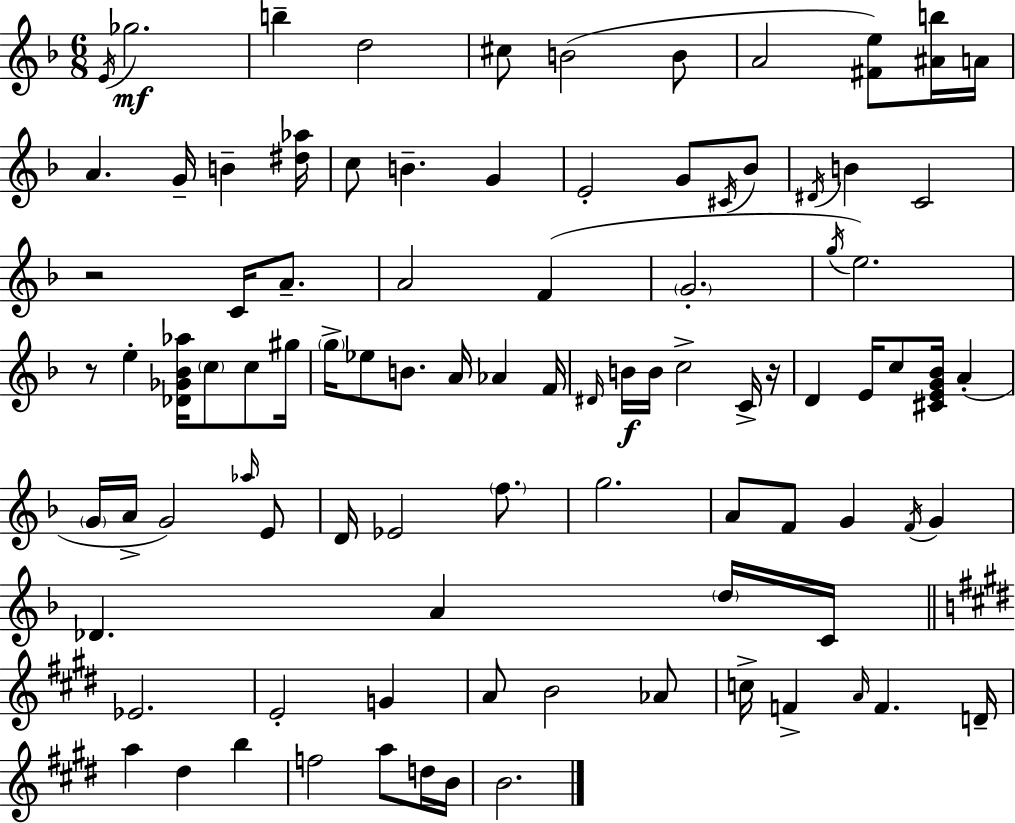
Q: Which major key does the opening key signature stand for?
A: F major